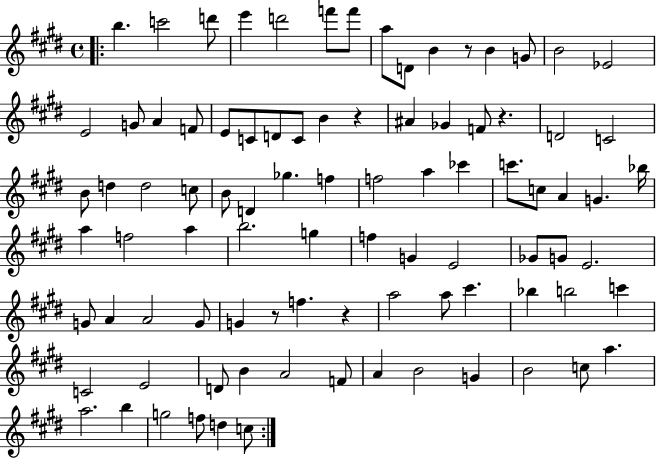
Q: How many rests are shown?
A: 5